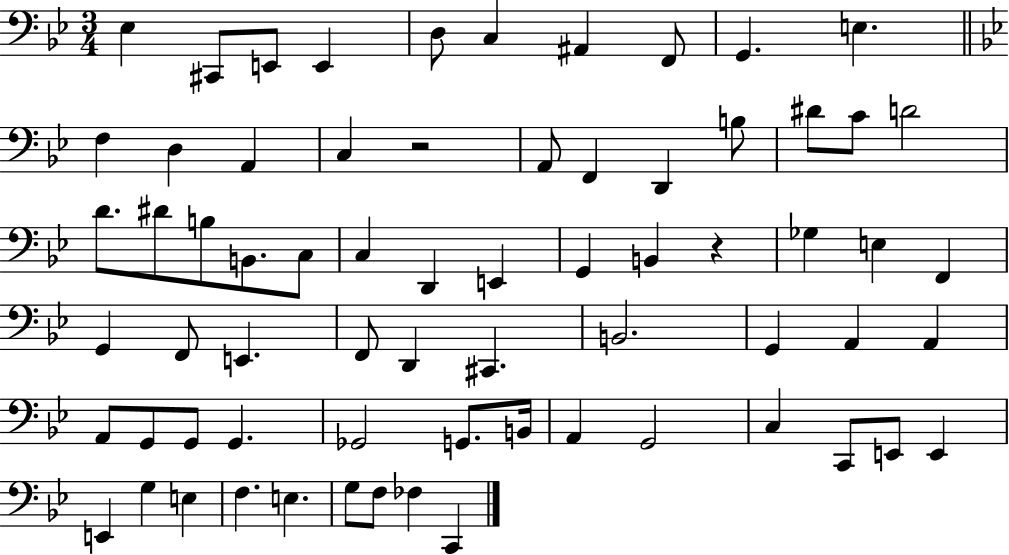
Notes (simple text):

Eb3/q C#2/e E2/e E2/q D3/e C3/q A#2/q F2/e G2/q. E3/q. F3/q D3/q A2/q C3/q R/h A2/e F2/q D2/q B3/e D#4/e C4/e D4/h D4/e. D#4/e B3/e B2/e. C3/e C3/q D2/q E2/q G2/q B2/q R/q Gb3/q E3/q F2/q G2/q F2/e E2/q. F2/e D2/q C#2/q. B2/h. G2/q A2/q A2/q A2/e G2/e G2/e G2/q. Gb2/h G2/e. B2/s A2/q G2/h C3/q C2/e E2/e E2/q E2/q G3/q E3/q F3/q. E3/q. G3/e F3/e Fb3/q C2/q